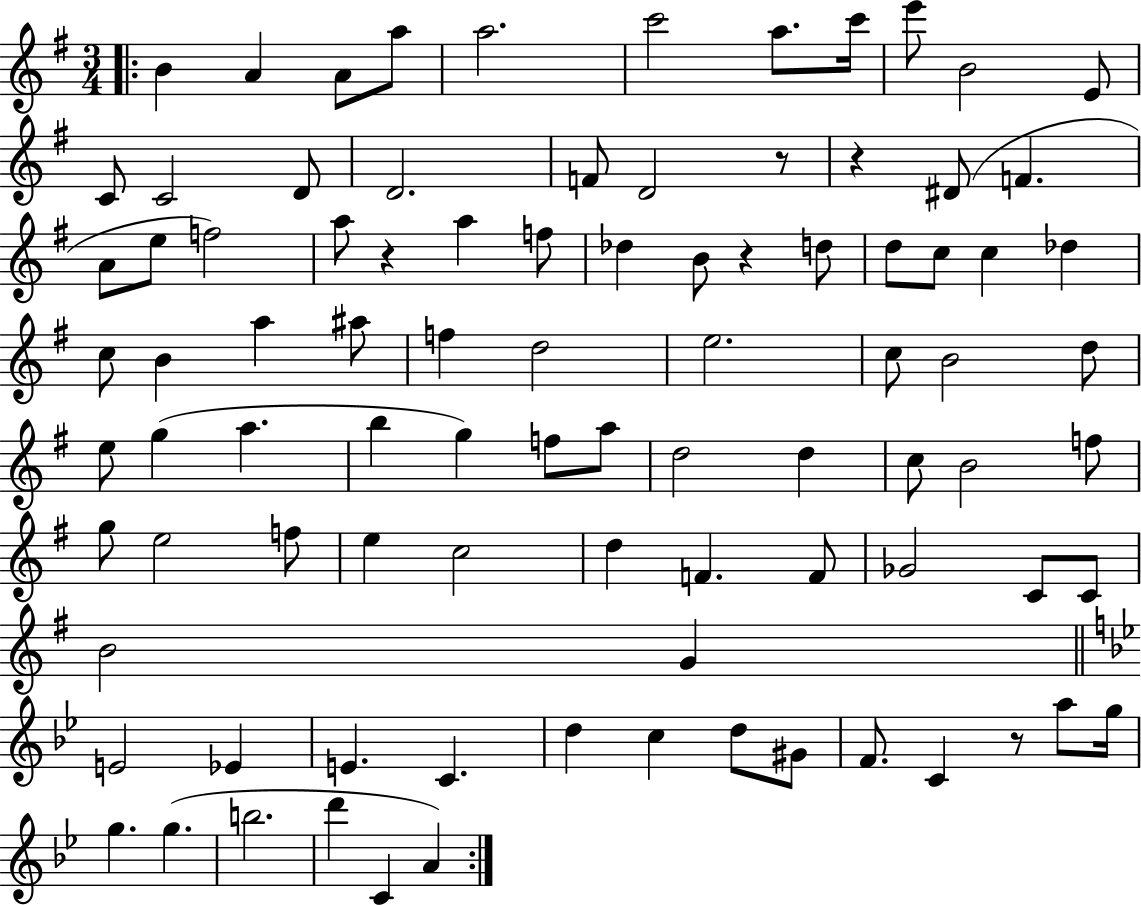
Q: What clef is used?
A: treble